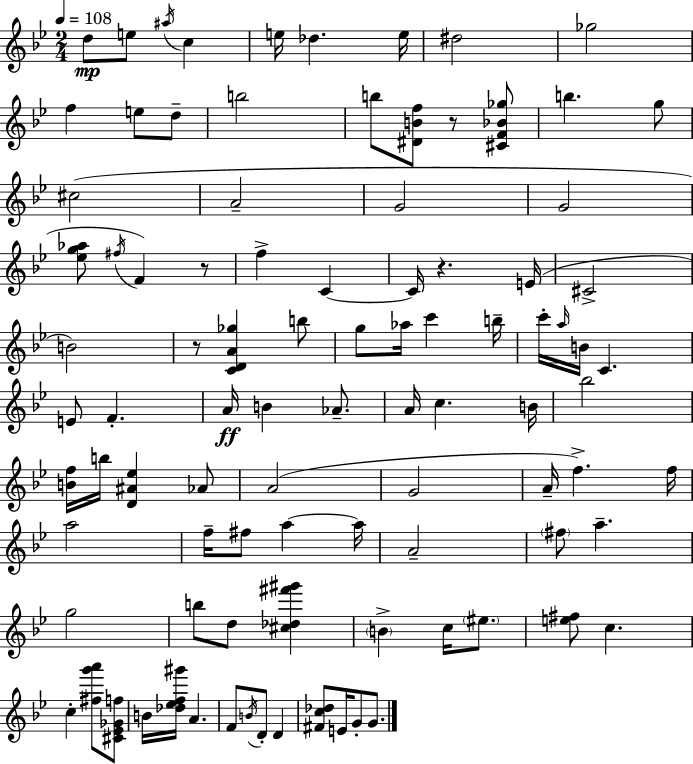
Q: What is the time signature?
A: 2/4